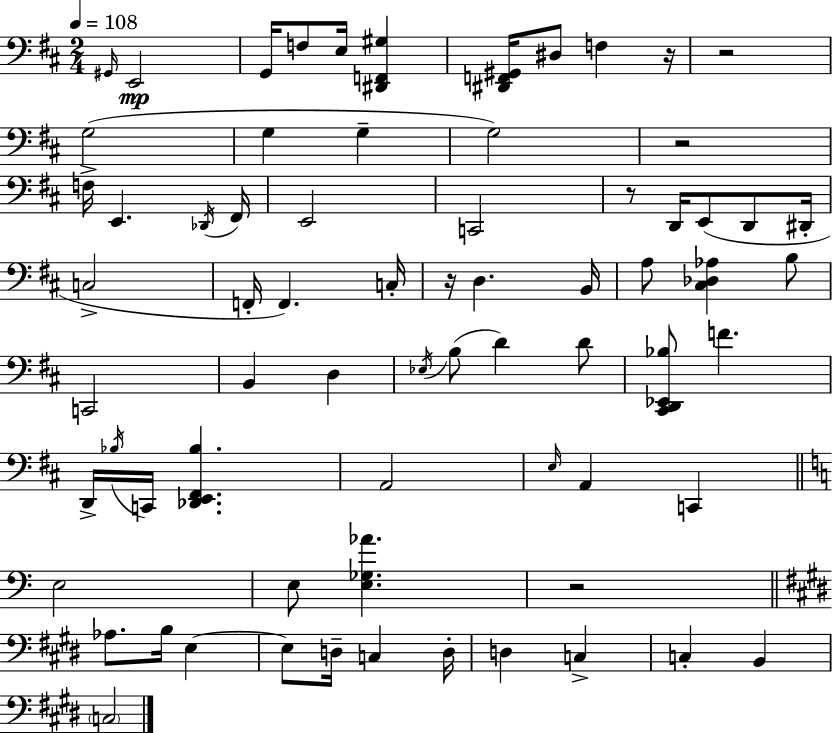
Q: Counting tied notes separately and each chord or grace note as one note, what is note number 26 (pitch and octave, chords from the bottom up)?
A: F2